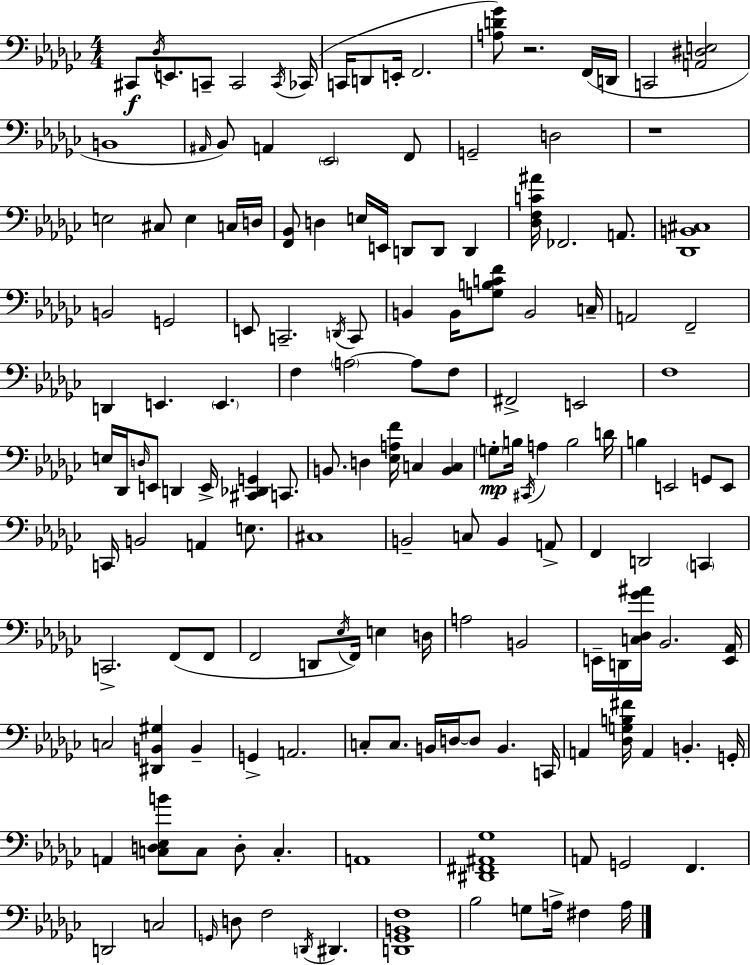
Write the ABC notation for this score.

X:1
T:
M:4/4
L:1/8
K:Ebm clef=bass
!f!^C,, {/D,/2} =E,,3/2 !tenuto!=C,, =C,,4 {/=C,,/2} (_C,,/2 | =C,,/2 =D,, .=E,,/2 F,,6 | [=A,=DG]) z6 (F,,/2 =D,,/2 | =C,,4 [=A,,^D,=E,]4 |
=B,,8 | {^A,,/2} B,,) =A,,2 E,,4 F,, | !tenuto!=G,,4 =D,4 | z8 |
=E,4 ^C, =E,2 =C,/2 =D,/2 | [F,,B,,] =D,2 =E,/2 =E,,/2 =D,, =D,, =D,,2 | [D,F,=C^A]/2 _F,,6 =A,,3/2 | [D,,=B,,^C,]8 |
=B,,4 =G,,4 | =E,, !tenuto!=C,,6 {/=D,,/2} =C,, | =B,,2 =B,,/2 [=G,=B,=CF] =B,,4 !tenuto!=C,/2 | =A,,4 !tenuto!F,,4 |
=D,,2 =E,,3 =E,,3 | F,2 =A,4- =A, F, | !accent!^F,,4 =E,,4 | F,8 |
=E,/2 D,,/2 {=D,/2} =E,, =D,,2 !accent!=E,,/2 [^C,,_D,,=G,,]2 =C,,3/2 | =B,,3/2 =D,2 [E,=A,F]/2 =C,2 [=B,,=C,]2 | !mp!.=G, =B,/2 {/^C,,/2} =A,2 =B,4 =D/2 | =B,2 =E,,4 =G,, =E,, |
=C,,/2 =B,,4 =A,,2 =E,3/2 | ^C,8 | !tenuto!=B,,4 =C, =B,,2 !accent!=A,, | F,,2 =D,,4 =C,,2 |
!accent!=C,,6 (F,, F,, | F,,4 =D,, {/E,/2} F,,/2) =E,2 =D,/2 | =A,4 =B,,4 | !tenuto!=E,,/2 =D,,/2 [=C,_D,G^A]/2 B,,6 [=E,,_A,,]/2 |
=C,4 [^D,,=B,,^G,]2 !tenuto!=B,,2 | !accent!=G,,2 =A,,6 | .=C, =C,3/2 =B,,/2 =D,/2- =D, =B,,3 =C,,/2 | =A,,2 [D,=G,=B,^F]/2 =A,,2 .=B,,3 .=G,,/2 |
=A,,2 [=C,=D,E,=B] =C, .=D, .=C,3 | =A,,8 | [^D,,^F,,^A,,G,]8 | =A,, =G,,4 F,,3 |
=D,,4 =C,4 | {=G,,/2} =D, F,4 {/=D,,/2} ^D,,3 | [=D,,G,,=B,,F,]8 | B,4 =G, !accent!=A,/2 ^F,2 =A,/2 |]